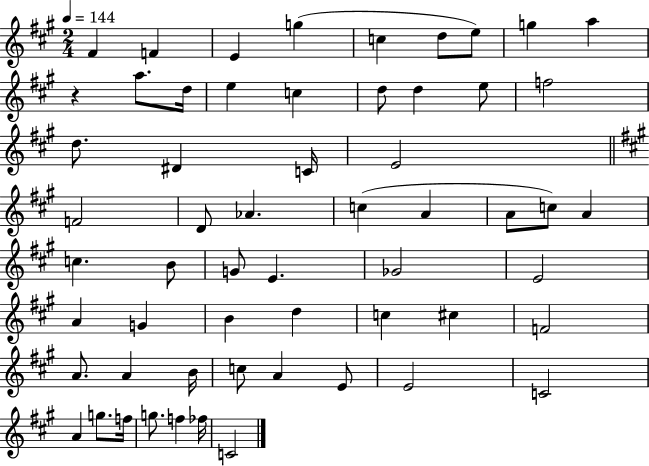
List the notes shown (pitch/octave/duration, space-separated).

F#4/q F4/q E4/q G5/q C5/q D5/e E5/e G5/q A5/q R/q A5/e. D5/s E5/q C5/q D5/e D5/q E5/e F5/h D5/e. D#4/q C4/s E4/h F4/h D4/e Ab4/q. C5/q A4/q A4/e C5/e A4/q C5/q. B4/e G4/e E4/q. Gb4/h E4/h A4/q G4/q B4/q D5/q C5/q C#5/q F4/h A4/e. A4/q B4/s C5/e A4/q E4/e E4/h C4/h A4/q G5/e. F5/s G5/e. F5/q Fb5/s C4/h